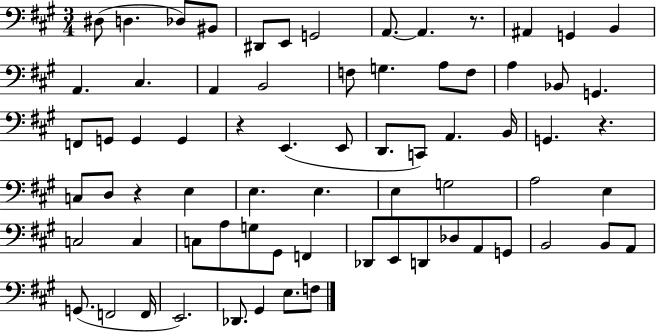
X:1
T:
M:3/4
L:1/8
K:A clef=bass
(^D, =D,3 _D,) ^B,, | ^D,, E,, =G,,4 | A,,3/2- A,,3 z3/2 | ^A,,2 =G,,2 B,,2 |
A,,3 C,3 | A,,2 B,,4 | =F, =G,3 A, =F, | A,2 _B,, =G,,3 |
=F,, =G,, =G,,2 =G,,2 | z2 (E,,3 E,, | D,,3/2 =C,,) A,,3 B,,/2 | =G,,3 z3 |
=C, D, z2 E,2 | E,3 E,3 | E,2 =G,4 | A,4 E,2 |
=C,4 =C,2 | =C, A, =G, ^G,, =F,,2 | _D,, E,, =D,, _D, A,, =G,, | B,,4 B,, A,, |
(=G,,3/2 =F,,4 =F,,/2 | E,,6) | _D,,3/2 G,,2 E,3/2 =F, |]